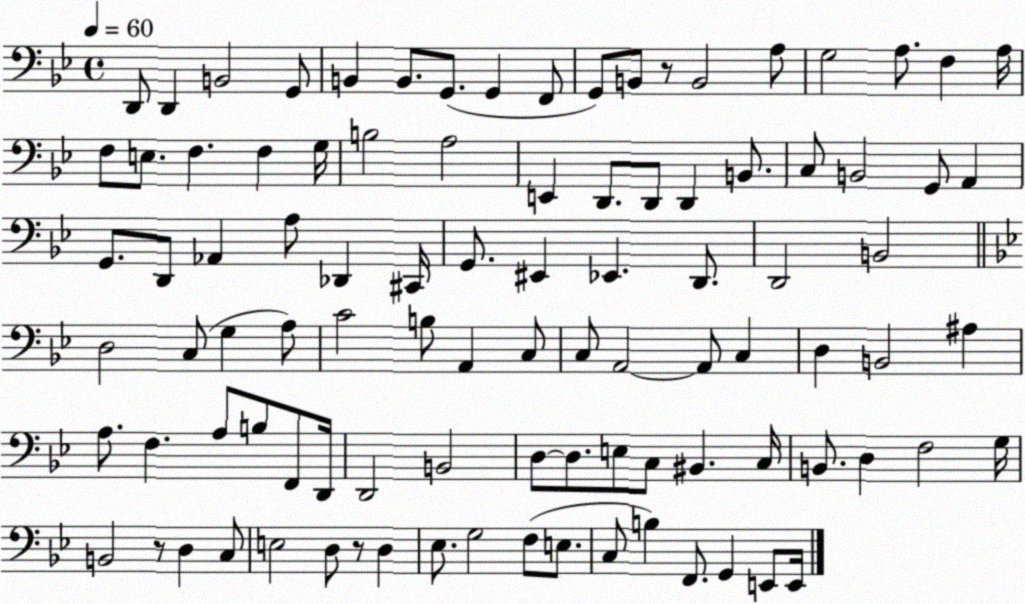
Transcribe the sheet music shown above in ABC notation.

X:1
T:
M:C
L:1/8
Q:1/4=60
K:Bb clef=bass
D,, D,,2 =B,,4 G,, | =B,,2 =B,,3/2 (G,,3/2 G,,2 F,, | G,,) =B,, z =B,,4 A, | G,4 A,3/2 F,2 A,/2 |
F, =E,3/2 F,3 F,2 G,/2 | =B,4 A,4 | =E,,2 D,,3/2 D,, D,,2 =B,,3/2 | C, =B,,4 G,, A,,2 |
G,,3/2 D,, _A,,2 =A, _D,,2 ^C,,/2 | G,,3/2 ^E,,2 _E,,3 D,,3/2 | D,,4 =B,,4 ||
K:Gm clef=bass
D,4 (C, G,2 A,) | C4 =B, A,,2 C, | C, A,,4- A,, C,2 | D,2 =B,,4 ^A,2 |
A,3/2 F,3 A, =B, F,, D,,/2 | D,,4 =B,,4 | D,- D,3/2 =E, C, ^B,,3 C,/2 | =B,,3/2 D,2 F,4 G,/2 |
=B,,4 z D,2 C, | =E,4 D, z D,2 | E,3/2 G,4 (F, =E,3/2 | C, =B,2) F,,3/2 G,,2 =E,, =E,,/2 |]